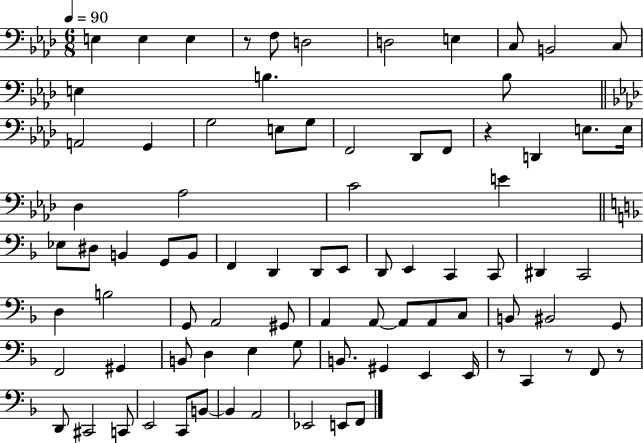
E3/q E3/q E3/q R/e F3/e D3/h D3/h E3/q C3/e B2/h C3/e E3/q B3/q. B3/e A2/h G2/q G3/h E3/e G3/e F2/h Db2/e F2/e R/q D2/q E3/e. E3/s Db3/q Ab3/h C4/h E4/q Eb3/e D#3/e B2/q G2/e B2/e F2/q D2/q D2/e E2/e D2/e E2/q C2/q C2/e D#2/q C2/h D3/q B3/h G2/e A2/h G#2/e A2/q A2/e A2/e A2/e C3/e B2/e B#2/h G2/e F2/h G#2/q B2/e D3/q E3/q G3/e B2/e. G#2/q E2/q E2/s R/e C2/q R/e F2/e R/e D2/e C#2/h C2/e E2/h C2/e B2/e B2/q A2/h Eb2/h E2/e F2/e